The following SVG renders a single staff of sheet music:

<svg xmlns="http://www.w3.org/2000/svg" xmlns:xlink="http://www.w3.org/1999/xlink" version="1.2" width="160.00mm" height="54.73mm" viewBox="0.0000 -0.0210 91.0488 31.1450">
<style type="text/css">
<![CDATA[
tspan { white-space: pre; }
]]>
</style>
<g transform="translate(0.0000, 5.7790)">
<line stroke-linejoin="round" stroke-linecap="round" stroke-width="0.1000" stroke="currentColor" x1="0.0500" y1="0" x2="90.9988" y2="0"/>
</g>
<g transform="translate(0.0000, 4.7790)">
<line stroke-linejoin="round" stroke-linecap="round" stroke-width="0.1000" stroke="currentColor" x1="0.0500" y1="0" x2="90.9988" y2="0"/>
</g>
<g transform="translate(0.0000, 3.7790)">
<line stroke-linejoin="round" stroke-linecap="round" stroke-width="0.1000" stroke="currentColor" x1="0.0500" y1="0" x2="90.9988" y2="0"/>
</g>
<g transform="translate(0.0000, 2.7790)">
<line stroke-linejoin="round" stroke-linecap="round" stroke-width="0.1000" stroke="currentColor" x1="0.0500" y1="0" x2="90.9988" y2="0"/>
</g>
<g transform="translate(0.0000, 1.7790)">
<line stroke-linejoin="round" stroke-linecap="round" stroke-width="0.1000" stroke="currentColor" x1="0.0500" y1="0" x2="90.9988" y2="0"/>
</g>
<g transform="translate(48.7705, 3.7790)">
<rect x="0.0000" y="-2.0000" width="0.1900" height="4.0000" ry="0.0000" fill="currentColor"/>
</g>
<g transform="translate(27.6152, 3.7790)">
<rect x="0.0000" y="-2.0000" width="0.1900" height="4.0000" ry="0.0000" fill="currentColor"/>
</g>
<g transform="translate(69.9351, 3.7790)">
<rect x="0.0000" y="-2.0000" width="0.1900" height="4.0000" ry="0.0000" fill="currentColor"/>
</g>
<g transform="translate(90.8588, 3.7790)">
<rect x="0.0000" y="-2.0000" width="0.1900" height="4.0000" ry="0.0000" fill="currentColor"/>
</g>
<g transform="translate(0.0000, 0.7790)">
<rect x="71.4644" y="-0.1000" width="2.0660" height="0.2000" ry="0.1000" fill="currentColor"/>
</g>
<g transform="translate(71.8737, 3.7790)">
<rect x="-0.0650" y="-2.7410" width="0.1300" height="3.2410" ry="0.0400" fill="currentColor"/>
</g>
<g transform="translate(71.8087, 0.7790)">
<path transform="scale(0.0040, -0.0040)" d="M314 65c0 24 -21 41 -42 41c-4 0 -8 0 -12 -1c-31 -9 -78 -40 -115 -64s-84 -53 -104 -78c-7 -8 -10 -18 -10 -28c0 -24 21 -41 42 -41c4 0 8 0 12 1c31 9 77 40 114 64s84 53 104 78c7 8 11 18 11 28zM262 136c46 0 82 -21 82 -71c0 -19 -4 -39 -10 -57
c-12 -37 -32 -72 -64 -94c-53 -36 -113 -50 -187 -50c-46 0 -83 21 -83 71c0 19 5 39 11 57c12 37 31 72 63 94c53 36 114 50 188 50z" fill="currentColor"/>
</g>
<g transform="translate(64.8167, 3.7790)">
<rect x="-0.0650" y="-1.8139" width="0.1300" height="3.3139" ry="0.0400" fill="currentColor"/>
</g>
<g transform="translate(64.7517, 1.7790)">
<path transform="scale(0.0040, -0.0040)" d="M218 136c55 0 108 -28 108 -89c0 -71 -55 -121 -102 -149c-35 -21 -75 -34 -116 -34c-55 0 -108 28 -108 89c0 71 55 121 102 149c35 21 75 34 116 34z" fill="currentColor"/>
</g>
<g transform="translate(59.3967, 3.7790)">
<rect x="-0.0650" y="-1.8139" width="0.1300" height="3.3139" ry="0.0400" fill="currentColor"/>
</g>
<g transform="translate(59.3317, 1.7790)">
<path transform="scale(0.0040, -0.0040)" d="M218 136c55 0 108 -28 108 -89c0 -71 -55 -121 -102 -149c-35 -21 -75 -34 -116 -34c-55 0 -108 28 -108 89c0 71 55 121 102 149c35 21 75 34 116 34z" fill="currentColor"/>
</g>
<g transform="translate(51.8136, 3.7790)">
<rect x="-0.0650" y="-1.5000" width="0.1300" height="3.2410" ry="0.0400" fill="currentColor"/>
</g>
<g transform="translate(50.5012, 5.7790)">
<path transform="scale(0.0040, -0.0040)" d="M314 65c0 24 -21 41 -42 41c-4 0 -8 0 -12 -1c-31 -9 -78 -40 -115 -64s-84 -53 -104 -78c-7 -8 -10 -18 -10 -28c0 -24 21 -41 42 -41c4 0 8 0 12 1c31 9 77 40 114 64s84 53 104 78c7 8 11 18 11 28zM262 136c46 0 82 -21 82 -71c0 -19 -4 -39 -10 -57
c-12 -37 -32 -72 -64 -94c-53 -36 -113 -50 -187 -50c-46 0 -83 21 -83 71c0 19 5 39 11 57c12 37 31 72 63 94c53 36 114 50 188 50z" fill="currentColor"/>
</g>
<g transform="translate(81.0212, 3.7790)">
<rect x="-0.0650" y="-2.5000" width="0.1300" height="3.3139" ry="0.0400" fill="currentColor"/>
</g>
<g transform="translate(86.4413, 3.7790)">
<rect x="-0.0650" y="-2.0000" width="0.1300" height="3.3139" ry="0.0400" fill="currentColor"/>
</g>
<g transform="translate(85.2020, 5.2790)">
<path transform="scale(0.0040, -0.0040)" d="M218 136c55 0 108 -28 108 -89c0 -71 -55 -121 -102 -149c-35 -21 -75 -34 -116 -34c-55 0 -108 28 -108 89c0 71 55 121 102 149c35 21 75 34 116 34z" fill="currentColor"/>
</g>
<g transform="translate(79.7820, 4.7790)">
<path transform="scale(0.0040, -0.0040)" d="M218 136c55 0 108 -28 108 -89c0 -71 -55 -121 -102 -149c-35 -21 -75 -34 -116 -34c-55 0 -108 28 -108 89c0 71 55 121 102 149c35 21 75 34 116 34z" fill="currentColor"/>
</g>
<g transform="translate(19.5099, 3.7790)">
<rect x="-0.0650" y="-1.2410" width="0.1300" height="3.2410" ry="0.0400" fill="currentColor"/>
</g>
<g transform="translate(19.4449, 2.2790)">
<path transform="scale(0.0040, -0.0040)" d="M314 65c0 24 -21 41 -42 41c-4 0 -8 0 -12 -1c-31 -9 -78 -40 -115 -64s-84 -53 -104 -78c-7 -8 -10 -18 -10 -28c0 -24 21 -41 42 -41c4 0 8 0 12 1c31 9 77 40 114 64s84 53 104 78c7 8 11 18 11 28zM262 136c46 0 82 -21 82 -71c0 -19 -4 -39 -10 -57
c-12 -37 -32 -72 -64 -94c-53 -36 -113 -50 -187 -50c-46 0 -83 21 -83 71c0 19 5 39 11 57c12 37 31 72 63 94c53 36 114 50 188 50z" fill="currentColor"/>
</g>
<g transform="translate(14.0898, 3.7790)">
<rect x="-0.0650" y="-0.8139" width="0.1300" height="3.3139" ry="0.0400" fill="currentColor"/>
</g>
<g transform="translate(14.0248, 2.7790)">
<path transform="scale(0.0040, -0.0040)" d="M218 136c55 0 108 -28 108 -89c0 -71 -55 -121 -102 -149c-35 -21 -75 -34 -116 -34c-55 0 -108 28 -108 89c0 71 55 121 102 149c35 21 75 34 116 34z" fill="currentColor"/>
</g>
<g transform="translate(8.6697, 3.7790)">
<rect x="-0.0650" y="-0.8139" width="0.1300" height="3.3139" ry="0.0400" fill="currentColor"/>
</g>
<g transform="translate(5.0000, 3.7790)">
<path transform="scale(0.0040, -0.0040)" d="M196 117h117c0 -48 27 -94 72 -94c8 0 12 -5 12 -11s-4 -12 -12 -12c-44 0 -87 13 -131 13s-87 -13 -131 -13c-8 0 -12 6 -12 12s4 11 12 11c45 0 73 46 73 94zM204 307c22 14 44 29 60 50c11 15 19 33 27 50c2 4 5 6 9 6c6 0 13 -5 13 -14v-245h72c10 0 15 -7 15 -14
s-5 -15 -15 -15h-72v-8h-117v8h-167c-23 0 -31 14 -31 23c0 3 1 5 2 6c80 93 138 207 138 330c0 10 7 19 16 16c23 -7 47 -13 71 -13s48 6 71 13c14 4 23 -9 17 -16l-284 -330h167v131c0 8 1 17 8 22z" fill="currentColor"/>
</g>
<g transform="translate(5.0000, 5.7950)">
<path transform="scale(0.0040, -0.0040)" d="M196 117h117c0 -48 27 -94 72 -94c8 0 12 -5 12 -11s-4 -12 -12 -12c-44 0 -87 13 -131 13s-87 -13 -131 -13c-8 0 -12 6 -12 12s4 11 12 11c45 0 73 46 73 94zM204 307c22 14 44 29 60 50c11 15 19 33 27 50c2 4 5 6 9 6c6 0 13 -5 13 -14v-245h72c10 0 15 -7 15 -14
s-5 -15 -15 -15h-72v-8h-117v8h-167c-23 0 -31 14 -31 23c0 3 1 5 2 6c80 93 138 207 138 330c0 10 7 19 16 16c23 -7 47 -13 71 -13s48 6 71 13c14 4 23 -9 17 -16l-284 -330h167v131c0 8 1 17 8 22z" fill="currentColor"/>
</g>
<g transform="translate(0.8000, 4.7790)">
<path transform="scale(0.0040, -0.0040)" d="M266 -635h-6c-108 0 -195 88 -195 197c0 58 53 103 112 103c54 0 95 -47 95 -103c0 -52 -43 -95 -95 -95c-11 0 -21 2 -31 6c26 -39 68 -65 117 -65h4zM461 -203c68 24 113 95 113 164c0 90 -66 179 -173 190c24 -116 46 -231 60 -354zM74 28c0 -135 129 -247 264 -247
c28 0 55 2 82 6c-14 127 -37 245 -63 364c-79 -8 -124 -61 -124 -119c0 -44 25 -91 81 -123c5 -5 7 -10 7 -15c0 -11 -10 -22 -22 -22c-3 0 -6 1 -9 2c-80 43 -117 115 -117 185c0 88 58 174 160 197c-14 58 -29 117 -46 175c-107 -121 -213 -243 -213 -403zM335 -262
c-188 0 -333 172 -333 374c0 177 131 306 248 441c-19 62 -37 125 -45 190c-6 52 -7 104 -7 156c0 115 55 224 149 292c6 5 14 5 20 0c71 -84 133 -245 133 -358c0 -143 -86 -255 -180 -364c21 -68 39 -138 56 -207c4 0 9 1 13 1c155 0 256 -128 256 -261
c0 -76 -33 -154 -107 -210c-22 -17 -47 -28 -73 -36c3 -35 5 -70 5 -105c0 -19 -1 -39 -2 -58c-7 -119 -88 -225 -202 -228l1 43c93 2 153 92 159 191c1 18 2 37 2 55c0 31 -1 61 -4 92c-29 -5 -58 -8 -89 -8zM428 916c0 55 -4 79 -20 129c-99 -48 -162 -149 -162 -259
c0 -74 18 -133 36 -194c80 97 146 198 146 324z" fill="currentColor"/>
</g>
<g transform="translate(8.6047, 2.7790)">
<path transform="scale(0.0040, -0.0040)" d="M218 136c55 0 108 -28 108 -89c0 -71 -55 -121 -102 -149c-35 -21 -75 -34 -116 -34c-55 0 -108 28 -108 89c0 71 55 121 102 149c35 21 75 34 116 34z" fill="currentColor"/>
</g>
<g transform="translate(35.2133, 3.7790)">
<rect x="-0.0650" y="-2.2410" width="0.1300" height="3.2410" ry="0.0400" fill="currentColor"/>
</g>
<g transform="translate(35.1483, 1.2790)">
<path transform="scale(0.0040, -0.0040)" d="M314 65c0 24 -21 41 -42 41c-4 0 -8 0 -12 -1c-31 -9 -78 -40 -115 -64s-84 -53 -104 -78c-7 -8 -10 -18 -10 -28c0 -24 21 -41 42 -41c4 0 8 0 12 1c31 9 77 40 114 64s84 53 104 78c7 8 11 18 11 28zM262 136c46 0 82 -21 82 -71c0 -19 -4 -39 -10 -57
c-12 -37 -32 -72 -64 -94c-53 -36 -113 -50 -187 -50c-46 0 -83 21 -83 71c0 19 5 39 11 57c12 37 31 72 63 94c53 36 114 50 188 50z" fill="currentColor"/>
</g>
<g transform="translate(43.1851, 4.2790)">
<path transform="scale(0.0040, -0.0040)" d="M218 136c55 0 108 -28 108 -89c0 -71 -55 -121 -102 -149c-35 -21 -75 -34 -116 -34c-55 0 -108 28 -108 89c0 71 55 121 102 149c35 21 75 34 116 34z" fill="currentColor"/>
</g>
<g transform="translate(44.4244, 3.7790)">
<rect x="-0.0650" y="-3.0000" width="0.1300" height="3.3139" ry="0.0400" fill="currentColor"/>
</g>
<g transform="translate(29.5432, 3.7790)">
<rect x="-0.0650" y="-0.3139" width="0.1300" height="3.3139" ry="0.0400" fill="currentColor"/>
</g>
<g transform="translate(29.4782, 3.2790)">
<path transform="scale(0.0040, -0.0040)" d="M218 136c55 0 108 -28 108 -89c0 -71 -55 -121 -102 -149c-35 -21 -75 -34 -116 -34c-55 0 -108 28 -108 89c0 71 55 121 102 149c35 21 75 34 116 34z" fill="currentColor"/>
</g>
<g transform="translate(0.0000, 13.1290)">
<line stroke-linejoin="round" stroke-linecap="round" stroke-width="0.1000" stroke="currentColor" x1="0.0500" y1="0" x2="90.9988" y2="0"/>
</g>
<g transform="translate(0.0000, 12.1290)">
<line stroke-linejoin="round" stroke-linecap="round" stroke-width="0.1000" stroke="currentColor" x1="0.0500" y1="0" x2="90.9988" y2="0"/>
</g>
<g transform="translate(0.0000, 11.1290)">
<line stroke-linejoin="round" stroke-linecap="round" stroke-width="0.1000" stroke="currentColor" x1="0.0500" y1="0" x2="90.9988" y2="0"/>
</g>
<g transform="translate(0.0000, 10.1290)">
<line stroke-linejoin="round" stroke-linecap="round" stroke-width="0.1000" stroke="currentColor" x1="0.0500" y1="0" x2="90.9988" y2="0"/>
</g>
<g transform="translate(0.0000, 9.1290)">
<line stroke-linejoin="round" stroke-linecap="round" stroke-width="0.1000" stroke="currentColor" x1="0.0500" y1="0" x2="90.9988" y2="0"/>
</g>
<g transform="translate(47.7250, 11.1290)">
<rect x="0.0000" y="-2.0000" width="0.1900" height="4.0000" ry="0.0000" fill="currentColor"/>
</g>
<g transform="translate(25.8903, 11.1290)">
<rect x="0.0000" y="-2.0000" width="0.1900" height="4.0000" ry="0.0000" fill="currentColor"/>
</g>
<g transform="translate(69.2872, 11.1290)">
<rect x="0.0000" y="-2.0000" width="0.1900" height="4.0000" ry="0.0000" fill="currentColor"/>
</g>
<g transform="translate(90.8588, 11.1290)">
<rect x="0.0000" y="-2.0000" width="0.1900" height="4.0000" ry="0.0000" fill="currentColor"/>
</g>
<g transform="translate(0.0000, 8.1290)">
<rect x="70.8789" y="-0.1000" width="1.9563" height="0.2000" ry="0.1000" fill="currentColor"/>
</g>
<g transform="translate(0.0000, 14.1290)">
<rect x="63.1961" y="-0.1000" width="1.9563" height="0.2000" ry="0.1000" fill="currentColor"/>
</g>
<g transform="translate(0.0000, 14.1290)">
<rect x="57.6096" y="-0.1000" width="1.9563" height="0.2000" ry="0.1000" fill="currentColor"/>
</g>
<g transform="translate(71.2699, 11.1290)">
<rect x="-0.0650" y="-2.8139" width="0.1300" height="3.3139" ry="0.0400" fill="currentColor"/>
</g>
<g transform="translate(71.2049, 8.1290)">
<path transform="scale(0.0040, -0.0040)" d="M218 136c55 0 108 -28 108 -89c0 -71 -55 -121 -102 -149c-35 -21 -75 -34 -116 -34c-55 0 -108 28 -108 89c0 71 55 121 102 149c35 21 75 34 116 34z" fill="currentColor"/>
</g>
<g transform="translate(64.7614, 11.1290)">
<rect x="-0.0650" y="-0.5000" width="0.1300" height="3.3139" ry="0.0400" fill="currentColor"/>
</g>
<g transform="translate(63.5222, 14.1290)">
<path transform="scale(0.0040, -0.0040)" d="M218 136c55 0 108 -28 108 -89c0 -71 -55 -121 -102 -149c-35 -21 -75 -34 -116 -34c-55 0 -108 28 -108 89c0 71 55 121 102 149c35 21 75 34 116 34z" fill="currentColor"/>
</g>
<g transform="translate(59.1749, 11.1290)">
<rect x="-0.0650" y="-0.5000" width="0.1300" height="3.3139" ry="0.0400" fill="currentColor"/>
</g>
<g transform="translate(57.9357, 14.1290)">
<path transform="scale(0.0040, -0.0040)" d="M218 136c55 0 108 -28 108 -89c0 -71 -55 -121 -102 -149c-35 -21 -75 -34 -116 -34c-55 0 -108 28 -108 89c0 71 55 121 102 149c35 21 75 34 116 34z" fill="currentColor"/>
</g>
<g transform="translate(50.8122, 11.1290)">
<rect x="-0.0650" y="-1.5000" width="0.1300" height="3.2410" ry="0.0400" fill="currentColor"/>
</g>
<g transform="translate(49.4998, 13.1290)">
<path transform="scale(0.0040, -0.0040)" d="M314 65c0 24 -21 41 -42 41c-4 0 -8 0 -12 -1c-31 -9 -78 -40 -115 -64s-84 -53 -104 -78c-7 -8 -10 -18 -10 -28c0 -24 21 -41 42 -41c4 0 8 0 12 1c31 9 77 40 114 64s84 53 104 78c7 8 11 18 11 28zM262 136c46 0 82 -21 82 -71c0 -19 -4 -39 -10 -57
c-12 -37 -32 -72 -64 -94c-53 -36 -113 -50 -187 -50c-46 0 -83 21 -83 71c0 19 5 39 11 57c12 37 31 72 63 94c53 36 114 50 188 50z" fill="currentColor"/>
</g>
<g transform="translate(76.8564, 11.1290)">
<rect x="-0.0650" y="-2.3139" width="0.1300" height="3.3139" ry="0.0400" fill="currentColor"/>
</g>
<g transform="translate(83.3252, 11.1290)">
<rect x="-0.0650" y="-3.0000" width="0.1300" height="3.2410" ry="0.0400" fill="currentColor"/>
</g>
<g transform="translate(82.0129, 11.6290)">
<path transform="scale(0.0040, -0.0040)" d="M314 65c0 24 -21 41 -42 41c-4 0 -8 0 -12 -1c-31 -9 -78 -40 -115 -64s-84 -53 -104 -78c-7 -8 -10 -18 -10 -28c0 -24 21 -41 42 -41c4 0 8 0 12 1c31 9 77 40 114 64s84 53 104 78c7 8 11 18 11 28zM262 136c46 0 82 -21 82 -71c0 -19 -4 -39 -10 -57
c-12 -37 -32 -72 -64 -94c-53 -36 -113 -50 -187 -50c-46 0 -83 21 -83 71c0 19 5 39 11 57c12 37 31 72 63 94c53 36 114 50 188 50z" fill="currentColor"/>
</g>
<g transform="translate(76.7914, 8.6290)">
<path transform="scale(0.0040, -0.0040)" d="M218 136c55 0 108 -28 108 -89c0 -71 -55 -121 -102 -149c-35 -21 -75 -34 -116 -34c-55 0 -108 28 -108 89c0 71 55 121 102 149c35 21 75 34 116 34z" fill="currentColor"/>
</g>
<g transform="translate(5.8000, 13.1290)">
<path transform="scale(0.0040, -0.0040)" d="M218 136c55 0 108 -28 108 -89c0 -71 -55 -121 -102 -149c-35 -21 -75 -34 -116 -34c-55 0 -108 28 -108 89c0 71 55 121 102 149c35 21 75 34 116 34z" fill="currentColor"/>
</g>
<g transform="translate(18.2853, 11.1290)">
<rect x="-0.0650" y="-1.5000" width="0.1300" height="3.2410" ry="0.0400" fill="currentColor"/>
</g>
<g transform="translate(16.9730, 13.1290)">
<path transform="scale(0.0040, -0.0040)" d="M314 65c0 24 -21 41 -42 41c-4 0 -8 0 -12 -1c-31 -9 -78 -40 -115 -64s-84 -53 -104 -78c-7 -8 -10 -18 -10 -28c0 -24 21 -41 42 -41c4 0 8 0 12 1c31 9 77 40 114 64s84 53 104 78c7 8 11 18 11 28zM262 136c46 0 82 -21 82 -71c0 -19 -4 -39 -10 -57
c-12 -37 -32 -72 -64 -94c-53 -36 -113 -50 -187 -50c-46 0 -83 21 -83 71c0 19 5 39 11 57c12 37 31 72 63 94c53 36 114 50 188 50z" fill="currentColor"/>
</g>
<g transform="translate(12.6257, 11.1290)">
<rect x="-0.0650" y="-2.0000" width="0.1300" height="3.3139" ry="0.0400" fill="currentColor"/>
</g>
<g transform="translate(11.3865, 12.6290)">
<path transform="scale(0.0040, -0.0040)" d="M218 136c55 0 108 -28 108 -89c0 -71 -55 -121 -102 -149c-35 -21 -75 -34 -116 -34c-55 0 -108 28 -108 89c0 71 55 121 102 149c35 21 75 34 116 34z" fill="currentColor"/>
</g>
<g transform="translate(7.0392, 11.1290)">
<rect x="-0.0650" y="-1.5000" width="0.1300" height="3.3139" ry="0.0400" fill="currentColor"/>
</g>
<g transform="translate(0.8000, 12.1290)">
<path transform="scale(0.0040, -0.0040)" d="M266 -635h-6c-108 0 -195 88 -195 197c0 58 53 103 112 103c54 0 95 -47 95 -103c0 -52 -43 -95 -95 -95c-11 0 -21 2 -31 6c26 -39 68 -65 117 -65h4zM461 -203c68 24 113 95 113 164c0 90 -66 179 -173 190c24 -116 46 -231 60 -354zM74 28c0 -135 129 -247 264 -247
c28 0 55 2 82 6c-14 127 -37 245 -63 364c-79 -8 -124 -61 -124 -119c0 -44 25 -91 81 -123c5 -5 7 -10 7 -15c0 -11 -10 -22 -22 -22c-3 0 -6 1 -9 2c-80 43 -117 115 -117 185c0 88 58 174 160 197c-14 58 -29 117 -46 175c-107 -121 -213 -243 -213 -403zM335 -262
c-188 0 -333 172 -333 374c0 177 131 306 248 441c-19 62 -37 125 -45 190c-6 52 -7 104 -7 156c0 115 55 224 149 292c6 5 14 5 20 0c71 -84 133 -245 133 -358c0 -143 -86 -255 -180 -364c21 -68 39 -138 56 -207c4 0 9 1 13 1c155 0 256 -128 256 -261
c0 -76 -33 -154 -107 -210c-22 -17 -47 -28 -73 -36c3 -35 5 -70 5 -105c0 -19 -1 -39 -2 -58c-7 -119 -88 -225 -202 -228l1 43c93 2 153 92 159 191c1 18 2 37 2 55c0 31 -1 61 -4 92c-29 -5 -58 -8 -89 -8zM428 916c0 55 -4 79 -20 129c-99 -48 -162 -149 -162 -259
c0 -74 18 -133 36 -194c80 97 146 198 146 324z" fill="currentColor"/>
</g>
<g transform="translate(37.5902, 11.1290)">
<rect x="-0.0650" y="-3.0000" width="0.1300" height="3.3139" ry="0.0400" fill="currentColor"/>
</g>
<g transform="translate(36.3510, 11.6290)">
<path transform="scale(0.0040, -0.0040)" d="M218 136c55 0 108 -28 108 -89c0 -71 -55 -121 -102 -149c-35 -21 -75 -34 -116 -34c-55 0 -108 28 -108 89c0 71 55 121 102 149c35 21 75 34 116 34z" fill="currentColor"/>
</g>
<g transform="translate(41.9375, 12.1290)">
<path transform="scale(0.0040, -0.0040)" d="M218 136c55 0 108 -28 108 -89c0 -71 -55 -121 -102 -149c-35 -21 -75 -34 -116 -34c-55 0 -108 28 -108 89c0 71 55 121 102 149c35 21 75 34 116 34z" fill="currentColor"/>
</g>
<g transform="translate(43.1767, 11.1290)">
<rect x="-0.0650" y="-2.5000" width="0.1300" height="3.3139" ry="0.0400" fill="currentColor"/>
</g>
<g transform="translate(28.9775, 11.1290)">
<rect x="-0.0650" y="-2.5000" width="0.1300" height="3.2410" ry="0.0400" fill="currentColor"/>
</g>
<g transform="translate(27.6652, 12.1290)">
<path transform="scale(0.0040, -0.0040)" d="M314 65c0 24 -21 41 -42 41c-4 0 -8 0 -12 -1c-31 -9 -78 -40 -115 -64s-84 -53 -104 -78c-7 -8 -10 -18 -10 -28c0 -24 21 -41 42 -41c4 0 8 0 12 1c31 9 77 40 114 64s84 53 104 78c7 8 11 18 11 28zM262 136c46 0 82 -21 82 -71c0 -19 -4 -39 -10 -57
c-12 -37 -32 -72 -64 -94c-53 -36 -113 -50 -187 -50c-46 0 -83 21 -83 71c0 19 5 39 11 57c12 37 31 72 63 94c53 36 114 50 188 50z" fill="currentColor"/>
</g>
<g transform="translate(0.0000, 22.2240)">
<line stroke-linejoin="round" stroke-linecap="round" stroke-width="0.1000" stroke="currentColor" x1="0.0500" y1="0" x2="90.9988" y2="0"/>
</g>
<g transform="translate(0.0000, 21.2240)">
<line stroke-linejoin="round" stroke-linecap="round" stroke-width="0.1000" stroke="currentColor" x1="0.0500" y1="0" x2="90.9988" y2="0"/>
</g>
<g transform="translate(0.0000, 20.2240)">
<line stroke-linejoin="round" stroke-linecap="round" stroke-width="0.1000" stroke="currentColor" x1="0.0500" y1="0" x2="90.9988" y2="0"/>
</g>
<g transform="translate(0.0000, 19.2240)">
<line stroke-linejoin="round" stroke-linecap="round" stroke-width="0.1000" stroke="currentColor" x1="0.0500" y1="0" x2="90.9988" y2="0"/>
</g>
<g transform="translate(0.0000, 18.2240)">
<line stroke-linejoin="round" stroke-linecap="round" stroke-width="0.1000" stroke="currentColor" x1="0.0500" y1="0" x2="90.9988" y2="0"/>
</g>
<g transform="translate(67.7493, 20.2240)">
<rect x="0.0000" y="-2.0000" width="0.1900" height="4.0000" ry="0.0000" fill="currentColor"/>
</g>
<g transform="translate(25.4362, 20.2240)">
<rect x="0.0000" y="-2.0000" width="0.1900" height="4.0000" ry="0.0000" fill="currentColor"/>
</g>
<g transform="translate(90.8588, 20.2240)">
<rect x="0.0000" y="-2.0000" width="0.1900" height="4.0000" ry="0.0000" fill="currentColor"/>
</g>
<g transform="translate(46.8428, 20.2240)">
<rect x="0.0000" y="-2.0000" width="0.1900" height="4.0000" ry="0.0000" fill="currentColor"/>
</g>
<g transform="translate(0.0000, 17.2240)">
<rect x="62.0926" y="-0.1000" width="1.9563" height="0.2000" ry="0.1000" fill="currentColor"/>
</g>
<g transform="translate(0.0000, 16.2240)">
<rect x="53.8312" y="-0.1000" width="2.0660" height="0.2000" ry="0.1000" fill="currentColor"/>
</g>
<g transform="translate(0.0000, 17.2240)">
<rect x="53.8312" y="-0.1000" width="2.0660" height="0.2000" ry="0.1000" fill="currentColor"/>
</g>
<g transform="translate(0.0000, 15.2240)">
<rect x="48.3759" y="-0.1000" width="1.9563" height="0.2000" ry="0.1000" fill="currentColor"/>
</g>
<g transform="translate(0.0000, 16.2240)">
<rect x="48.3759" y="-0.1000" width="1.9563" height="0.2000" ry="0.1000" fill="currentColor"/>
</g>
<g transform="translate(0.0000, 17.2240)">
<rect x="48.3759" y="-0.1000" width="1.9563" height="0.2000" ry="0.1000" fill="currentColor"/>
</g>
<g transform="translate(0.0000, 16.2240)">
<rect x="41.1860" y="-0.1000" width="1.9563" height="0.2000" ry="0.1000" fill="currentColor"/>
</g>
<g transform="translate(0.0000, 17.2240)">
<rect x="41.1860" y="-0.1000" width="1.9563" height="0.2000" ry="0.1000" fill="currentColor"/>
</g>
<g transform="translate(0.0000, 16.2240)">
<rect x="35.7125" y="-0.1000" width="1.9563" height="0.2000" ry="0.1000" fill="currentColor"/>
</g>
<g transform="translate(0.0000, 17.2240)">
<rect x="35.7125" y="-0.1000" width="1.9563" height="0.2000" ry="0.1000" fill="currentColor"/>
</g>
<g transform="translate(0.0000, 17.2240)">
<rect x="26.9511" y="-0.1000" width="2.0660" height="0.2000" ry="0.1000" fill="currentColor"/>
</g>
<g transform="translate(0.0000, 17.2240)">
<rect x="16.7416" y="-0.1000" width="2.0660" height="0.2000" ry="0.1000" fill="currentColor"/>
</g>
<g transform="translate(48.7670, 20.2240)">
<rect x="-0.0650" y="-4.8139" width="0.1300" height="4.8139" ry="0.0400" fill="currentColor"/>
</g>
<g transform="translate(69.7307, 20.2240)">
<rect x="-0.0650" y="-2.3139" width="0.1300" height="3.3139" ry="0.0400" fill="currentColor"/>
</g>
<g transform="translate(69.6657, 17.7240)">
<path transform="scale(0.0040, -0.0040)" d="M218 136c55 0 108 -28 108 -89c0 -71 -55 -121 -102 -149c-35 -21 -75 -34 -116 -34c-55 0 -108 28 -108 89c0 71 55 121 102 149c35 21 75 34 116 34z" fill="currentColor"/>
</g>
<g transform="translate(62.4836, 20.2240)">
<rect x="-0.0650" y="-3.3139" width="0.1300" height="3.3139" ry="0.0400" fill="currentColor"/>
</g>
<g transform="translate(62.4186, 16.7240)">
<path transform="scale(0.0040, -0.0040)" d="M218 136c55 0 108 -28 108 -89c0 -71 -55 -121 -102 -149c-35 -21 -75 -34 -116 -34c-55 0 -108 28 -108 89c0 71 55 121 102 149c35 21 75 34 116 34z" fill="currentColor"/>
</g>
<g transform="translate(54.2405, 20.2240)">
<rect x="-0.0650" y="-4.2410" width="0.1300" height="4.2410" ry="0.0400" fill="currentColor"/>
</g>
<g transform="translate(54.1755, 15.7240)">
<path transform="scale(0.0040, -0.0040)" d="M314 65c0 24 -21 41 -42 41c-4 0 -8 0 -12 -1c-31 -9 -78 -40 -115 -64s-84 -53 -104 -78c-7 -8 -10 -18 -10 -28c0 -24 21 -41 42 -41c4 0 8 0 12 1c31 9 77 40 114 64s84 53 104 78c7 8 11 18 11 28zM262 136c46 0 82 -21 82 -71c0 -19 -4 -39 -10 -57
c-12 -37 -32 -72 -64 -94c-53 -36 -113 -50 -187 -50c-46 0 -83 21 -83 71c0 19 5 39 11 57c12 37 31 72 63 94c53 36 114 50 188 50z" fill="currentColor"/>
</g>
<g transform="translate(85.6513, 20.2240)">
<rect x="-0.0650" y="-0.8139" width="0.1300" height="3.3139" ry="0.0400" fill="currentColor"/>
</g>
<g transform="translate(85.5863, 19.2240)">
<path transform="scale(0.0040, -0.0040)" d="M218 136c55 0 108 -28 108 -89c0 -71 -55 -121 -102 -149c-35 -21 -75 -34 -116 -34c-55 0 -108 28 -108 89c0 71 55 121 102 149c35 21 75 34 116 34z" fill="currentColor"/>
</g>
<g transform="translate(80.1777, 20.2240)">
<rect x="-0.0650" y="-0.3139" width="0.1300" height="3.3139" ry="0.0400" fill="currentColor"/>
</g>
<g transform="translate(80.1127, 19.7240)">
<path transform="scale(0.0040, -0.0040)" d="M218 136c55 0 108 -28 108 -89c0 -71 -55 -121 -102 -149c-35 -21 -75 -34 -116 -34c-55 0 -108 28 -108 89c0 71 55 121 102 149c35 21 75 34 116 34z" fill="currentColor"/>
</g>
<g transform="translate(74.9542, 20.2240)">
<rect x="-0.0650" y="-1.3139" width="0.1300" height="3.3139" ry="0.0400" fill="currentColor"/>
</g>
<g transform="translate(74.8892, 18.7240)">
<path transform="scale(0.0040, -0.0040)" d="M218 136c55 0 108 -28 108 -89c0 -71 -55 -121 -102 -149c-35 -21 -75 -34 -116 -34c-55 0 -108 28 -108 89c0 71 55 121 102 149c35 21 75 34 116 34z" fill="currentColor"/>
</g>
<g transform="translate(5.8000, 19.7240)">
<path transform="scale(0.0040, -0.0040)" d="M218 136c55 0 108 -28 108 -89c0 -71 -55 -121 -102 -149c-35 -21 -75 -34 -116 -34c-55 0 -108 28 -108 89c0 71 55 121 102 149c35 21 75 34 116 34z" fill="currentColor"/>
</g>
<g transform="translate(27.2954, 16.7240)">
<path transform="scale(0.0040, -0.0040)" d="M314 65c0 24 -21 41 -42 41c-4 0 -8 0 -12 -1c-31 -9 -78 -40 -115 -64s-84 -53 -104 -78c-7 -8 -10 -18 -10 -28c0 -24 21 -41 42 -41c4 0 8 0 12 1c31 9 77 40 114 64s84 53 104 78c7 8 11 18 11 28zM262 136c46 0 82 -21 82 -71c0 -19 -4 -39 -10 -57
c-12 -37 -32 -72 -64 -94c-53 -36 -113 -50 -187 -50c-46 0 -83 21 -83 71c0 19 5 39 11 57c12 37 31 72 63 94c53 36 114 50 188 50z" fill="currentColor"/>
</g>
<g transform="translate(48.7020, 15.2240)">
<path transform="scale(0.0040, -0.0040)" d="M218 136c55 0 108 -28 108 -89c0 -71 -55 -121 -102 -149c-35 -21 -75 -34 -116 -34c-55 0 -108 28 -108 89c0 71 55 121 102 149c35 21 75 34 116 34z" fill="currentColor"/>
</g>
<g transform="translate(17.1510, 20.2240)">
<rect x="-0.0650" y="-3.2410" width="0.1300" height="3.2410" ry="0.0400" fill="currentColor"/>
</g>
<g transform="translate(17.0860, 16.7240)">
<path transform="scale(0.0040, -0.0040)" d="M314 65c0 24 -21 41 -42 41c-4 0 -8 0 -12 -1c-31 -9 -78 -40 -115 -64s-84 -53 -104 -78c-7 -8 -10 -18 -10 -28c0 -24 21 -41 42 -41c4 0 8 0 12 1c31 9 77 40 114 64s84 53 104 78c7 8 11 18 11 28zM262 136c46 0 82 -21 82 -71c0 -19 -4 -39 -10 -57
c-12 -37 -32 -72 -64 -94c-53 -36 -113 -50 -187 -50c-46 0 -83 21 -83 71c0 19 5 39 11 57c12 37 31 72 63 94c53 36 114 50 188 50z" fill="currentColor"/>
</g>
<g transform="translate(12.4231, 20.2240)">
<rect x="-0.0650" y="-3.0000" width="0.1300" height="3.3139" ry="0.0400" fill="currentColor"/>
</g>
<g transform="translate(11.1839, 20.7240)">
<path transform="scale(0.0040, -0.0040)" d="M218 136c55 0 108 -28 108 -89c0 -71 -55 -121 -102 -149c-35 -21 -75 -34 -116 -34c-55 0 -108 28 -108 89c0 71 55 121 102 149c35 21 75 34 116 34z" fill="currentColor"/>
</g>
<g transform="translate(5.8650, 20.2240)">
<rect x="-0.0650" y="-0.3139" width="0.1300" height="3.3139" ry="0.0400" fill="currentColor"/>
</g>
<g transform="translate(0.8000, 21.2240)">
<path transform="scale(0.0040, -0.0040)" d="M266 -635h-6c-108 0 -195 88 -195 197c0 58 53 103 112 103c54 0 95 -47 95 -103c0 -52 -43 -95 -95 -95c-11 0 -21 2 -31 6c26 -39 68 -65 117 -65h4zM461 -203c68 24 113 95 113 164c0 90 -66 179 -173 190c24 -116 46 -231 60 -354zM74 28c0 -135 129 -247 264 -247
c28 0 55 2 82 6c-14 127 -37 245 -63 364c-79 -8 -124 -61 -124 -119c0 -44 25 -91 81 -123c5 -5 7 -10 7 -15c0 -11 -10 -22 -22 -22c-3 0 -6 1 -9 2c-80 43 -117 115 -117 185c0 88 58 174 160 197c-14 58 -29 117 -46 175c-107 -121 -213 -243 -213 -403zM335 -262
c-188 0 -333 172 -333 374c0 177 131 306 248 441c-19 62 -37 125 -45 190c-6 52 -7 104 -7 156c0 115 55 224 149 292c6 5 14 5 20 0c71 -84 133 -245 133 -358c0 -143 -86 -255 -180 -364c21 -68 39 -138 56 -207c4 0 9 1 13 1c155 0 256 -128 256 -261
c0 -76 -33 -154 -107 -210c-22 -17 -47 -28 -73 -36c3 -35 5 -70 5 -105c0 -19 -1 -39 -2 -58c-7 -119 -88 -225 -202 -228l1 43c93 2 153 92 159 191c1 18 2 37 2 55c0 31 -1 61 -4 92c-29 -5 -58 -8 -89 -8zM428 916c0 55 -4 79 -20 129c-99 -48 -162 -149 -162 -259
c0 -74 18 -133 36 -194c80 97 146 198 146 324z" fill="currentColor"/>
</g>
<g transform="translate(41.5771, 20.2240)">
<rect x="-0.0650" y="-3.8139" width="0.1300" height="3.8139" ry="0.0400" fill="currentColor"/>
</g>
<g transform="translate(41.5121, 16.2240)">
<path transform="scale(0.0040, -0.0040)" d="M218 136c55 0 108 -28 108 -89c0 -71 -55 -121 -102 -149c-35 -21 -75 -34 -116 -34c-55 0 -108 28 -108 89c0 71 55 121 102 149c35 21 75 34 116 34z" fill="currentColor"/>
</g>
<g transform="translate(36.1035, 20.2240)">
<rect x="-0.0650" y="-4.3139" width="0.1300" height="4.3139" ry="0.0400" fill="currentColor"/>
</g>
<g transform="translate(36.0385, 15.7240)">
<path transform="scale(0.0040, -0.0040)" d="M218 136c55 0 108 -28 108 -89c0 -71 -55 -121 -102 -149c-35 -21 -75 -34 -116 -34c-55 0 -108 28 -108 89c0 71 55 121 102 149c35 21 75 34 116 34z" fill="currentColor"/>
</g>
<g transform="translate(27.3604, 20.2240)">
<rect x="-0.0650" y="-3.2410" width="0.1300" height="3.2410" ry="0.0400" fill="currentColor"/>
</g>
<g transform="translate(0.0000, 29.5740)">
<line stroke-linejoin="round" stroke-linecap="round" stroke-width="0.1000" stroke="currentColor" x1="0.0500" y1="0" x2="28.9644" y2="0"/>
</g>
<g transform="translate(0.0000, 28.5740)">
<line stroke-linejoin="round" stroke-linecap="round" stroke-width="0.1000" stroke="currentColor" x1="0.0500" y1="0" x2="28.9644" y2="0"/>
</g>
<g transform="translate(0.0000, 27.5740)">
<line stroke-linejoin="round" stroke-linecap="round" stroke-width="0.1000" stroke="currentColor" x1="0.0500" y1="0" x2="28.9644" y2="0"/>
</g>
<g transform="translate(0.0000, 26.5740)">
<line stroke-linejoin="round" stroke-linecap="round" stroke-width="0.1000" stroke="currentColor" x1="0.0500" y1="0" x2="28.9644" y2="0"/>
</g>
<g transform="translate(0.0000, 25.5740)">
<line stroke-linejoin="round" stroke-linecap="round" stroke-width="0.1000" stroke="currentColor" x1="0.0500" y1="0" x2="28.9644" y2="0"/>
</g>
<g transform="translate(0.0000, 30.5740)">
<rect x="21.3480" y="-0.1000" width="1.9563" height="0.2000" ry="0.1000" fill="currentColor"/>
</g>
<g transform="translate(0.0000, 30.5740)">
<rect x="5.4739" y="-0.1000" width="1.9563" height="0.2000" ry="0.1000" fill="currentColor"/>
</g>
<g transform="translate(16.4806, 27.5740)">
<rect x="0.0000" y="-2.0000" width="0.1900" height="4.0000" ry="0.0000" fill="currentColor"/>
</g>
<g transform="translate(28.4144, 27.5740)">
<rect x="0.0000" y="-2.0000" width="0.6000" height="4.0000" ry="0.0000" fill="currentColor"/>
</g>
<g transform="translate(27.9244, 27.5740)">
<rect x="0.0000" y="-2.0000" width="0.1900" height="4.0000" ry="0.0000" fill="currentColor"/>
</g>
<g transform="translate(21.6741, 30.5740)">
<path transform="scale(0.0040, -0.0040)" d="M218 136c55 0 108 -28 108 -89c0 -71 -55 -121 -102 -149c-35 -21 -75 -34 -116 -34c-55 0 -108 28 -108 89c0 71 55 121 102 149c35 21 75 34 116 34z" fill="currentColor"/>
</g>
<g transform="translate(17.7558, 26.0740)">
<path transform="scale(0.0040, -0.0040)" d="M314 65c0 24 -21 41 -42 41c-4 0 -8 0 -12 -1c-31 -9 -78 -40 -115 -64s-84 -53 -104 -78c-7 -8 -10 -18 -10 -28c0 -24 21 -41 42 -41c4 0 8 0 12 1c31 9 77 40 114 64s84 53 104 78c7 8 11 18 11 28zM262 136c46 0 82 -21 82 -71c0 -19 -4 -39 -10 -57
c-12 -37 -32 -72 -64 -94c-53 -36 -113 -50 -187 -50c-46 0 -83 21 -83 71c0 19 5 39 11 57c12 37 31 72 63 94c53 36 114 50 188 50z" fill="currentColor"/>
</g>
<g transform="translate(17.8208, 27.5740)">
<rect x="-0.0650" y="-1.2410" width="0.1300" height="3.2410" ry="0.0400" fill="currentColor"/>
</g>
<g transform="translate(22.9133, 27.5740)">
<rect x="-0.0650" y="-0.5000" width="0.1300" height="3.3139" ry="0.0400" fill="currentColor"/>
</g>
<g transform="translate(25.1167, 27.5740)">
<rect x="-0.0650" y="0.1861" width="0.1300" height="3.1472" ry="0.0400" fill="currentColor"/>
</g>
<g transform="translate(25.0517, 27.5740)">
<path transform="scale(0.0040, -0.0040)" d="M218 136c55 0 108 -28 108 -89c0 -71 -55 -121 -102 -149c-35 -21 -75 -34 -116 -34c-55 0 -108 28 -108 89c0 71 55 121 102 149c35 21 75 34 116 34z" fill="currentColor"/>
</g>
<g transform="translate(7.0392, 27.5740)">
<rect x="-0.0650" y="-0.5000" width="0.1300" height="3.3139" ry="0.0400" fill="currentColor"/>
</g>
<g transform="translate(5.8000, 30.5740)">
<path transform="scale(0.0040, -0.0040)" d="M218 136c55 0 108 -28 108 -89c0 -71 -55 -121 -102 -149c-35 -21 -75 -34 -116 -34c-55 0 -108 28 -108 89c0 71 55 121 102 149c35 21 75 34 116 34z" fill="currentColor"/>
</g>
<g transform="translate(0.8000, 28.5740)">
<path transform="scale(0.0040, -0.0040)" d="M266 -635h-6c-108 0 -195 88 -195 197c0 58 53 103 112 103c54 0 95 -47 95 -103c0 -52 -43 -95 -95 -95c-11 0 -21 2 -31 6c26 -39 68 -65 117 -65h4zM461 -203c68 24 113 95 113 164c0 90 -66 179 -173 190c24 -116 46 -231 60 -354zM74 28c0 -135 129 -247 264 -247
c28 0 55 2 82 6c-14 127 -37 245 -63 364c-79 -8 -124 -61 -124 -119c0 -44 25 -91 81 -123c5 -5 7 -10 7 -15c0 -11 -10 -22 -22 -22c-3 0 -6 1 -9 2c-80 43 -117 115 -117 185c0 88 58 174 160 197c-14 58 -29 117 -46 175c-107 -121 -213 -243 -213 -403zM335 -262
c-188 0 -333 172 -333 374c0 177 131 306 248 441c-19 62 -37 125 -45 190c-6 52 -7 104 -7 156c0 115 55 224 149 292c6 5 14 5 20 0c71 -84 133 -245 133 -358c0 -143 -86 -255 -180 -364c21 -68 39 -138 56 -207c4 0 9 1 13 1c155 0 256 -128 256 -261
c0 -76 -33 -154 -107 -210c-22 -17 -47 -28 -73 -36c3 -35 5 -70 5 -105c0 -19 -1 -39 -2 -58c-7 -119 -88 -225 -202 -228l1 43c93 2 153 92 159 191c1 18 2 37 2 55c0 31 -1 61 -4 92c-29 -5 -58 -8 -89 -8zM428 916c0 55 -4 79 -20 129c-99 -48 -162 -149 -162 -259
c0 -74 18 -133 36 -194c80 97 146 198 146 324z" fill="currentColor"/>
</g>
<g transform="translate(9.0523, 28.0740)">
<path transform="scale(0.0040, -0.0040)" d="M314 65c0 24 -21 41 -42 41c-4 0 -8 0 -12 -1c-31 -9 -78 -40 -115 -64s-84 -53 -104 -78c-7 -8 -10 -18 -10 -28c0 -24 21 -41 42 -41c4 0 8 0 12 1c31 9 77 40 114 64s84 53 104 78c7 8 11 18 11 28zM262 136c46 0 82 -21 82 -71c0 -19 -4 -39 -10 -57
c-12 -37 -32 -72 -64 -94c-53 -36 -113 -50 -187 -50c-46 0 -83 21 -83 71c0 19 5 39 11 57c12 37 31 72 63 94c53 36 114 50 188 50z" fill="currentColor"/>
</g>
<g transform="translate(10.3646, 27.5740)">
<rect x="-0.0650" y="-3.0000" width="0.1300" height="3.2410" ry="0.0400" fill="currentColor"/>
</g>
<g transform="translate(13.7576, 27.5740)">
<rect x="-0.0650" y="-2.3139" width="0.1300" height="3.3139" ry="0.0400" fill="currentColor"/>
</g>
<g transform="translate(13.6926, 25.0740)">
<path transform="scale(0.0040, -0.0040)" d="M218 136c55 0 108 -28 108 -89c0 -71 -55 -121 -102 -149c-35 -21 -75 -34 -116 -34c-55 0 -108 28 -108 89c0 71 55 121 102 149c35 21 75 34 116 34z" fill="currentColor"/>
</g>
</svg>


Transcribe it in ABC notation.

X:1
T:
M:4/4
L:1/8
K:C
d2 d2 e4 | c2 g4 A2 | E4 f2 f2 | a4 G2 F2 |
E2 F2 E4 | G4 A2 G2 | E4 C2 C2 | a2 g2 A4 |
c2 A2 b4 | b4 d'2 c'2 | e'2 d'4 b2 | g2 e2 c2 d2 |
C2 A4 g2 | e4 C2 B2 |]